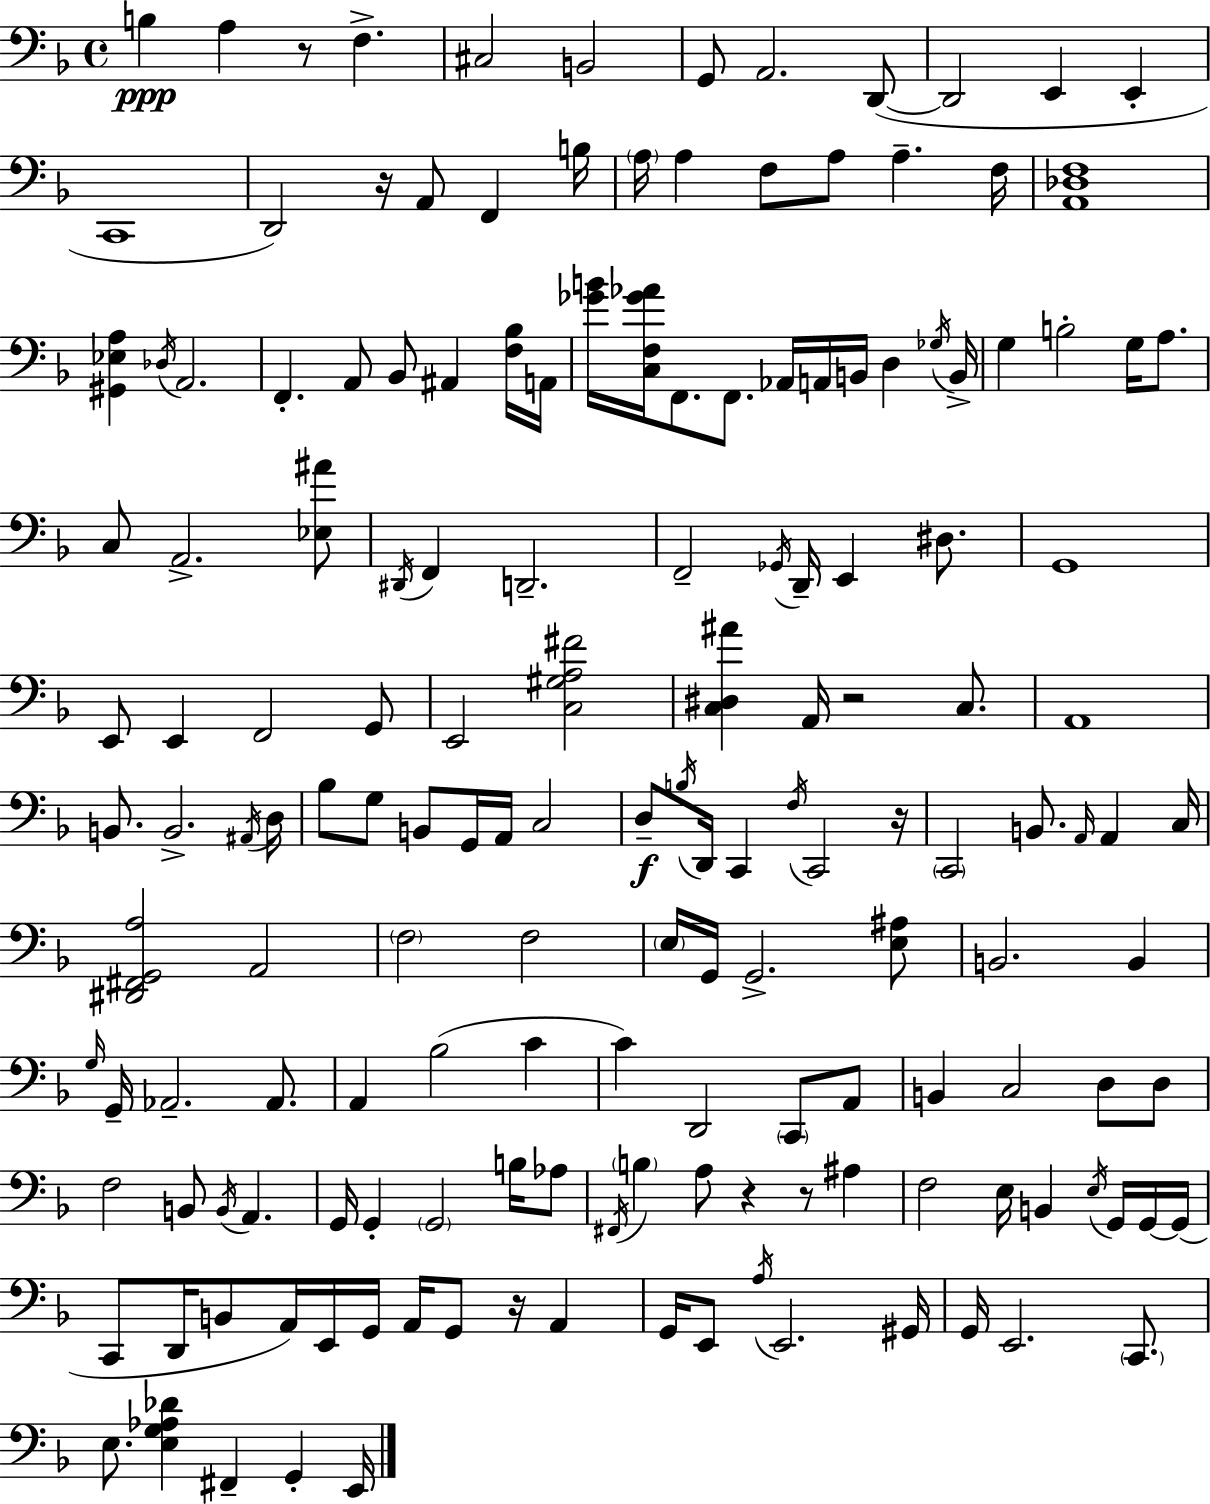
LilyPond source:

{
  \clef bass
  \time 4/4
  \defaultTimeSignature
  \key d \minor
  b4\ppp a4 r8 f4.-> | cis2 b,2 | g,8 a,2. d,8~( | d,2 e,4 e,4-. | \break c,1 | d,2) r16 a,8 f,4 b16 | \parenthesize a16 a4 f8 a8 a4.-- f16 | <a, des f>1 | \break <gis, ees a>4 \acciaccatura { des16 } a,2. | f,4.-. a,8 bes,8 ais,4 <f bes>16 a,16 | <ges' b'>16 <c f ges' aes'>16 f,8. f,8. aes,16 a,16 b,16 d4 \acciaccatura { ges16 } b,16-> | g4 b2-. g16 a8. | \break c8 a,2.-> <ees ais'>8 | \acciaccatura { dis,16 } f,4 d,2.-- | f,2-- \acciaccatura { ges,16 } d,16-- e,4 dis8. | g,1 | \break e,8 e,4 f,2 g,8 | e,2 <c gis a fis'>2 | <c dis ais'>4 a,16 r2 c8. | a,1 | \break b,8. b,2.-> \acciaccatura { ais,16 } d16 | bes8 g8 b,8 g,16 a,16 c2 | d8--\f \acciaccatura { b16 } d,16 c,4 \acciaccatura { f16 } c,2 r16 | \parenthesize c,2 b,8. \grace { a,16 } a,4 c16 | \break <dis, fis, g, a>2 a,2 | \parenthesize f2 f2 | \parenthesize e16 g,16 g,2.-> <e ais>8 | b,2. b,4 | \break \grace { g16 } g,16-- aes,2.-- aes,8. | a,4 bes2( c'4 | c'4) d,2 \parenthesize c,8 a,8 | b,4 c2 d8 d8 | \break f2 b,8 \acciaccatura { b,16 } a,4. | g,16 g,4-. \parenthesize g,2 b16 aes8 | \acciaccatura { fis,16 } \parenthesize b4 a8 r4 r8 ais4 | f2 e16 b,4 \acciaccatura { e16 } g,16 g,16~ g,16( | \break c,8 d,16 b,8 a,16) e,16 g,16 a,16 g,8 r16 a,4 | g,16 e,8 \acciaccatura { a16 } e,2. gis,16 | g,16 e,2. \parenthesize c,8. | e8. <e g aes des'>4 fis,4-- g,4-. e,16 | \break \bar "|."
}